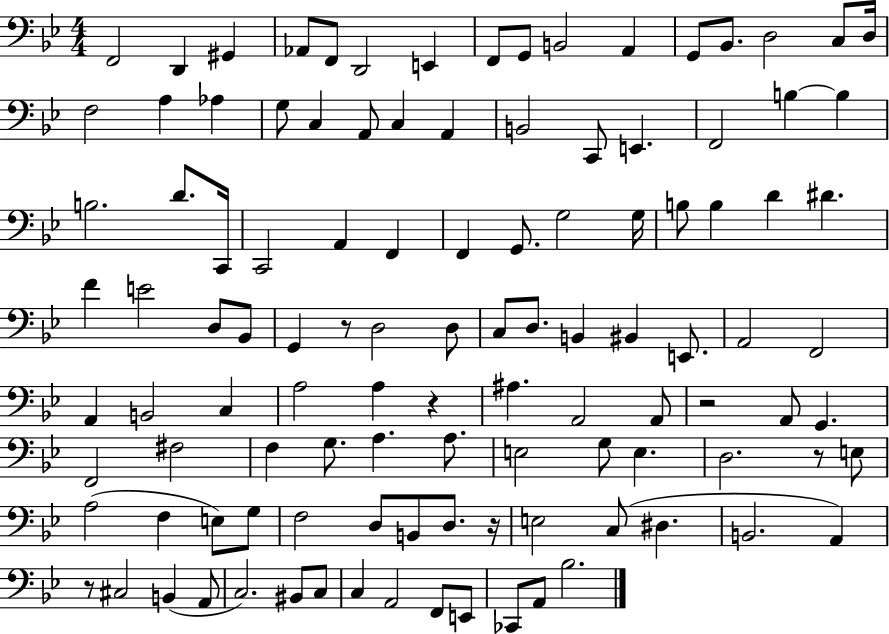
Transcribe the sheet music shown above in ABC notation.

X:1
T:
M:4/4
L:1/8
K:Bb clef=bass
F,,4 D,,2 ^G,,2 | _A,, F,, D,,4 =E,,2 | F,, G,, =B,,4 A,,2 | G,, B,,3/2 D,4 C, D,/2 |
F,4 A,2 _A,2 | G, C,2 A,, C,2 A,,2 | =B,,4 C,, =E,,3 | F,,4 =B,2- =B,2 |
=B,6 D3/2 C,,/2 | C,,4 A,,2 F,,2 | F,,2 G,,3/2 G,4 G,/2 | =B, =B,2 D2 ^D3 |
F2 =E4 D, B,, | G,,2 z D,4 D, | C, D,3/2 =B,,2 ^B,,2 =E,,3/2 | A,,4 F,,4 |
A,,2 =B,,4 C,2 | A,4 A,2 z2 | ^A,3 =A,,4 =A,, | z4 A,, G,,3 |
F,,4 ^F,4 | F,2 G,3/2 A,3 A,3/2 | =E,4 G, =E,3 | D,6 z =E, |
(A,4 F,2 =E,) G, | F,4 D, =B,, D,3/2 z/2 | =E,4 (C, ^D,3 | =B,,6 A,,2) |
z ^C,4 (=B,,2 A,, | C,6) ^B,, C, | C,2 A,,4 F,, =E,, | _C,, A,, B,6 |]